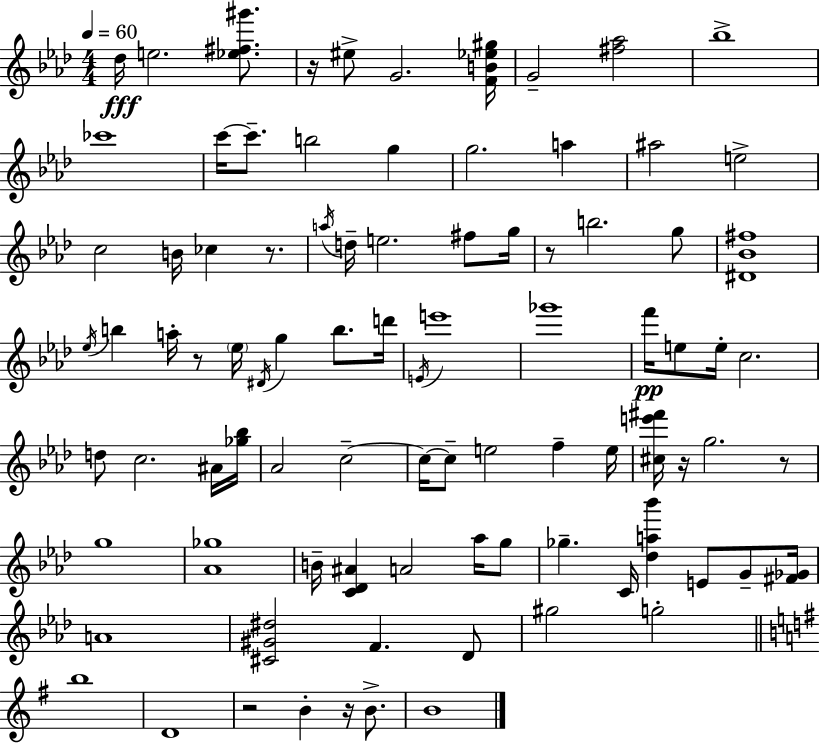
Db5/s E5/h. [Eb5,F#5,G#6]/e. R/s E#5/e G4/h. [F4,B4,Eb5,G#5]/s G4/h [F#5,Ab5]/h Bb5/w Cb6/w C6/s C6/e. B5/h G5/q G5/h. A5/q A#5/h E5/h C5/h B4/s Cb5/q R/e. {A5/s} D5/s E5/h. F#5/e G5/s R/e B5/h. G5/e [D#4,Bb4,F#5]/w {Eb5/s} B5/q A5/s R/e Eb5/s {D#4/s} G5/q B5/e. D6/s {E4/s} E6/w Gb6/w F6/s E5/e E5/s C5/h. D5/e C5/h. A#4/s [Gb5,Bb5]/s Ab4/h C5/h C5/s C5/e E5/h F5/q E5/s [C#5,E6,F#6]/s R/s G5/h. R/e G5/w [Ab4,Gb5]/w B4/s [C4,Db4,A#4]/q A4/h Ab5/s G5/e Gb5/q. C4/s [Db5,A5,Bb6]/q E4/e G4/e [F#4,Gb4]/s A4/w [C#4,G#4,D#5]/h F4/q. Db4/e G#5/h G5/h B5/w D4/w R/h B4/q R/s B4/e. B4/w